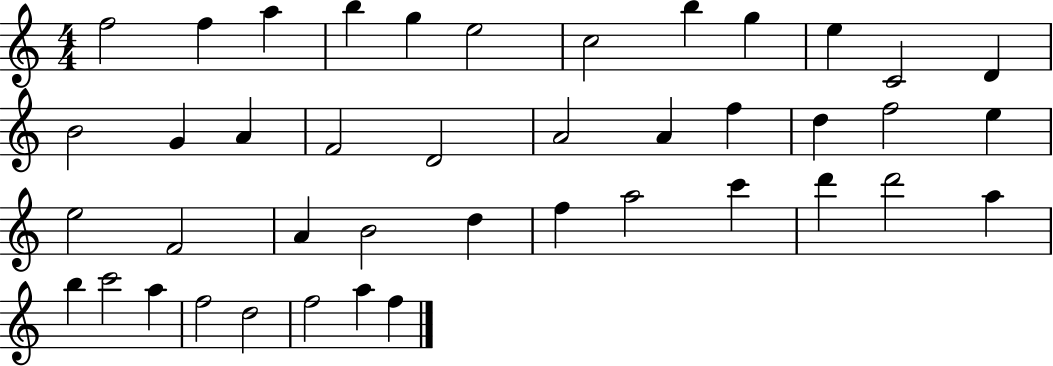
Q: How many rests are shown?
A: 0